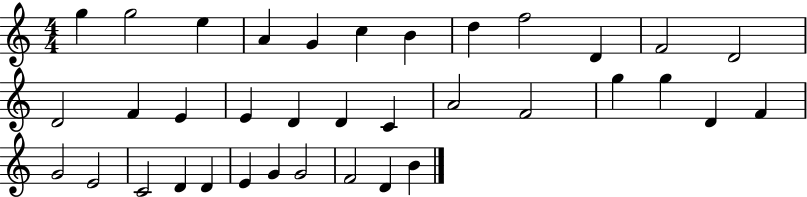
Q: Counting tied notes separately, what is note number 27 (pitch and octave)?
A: E4